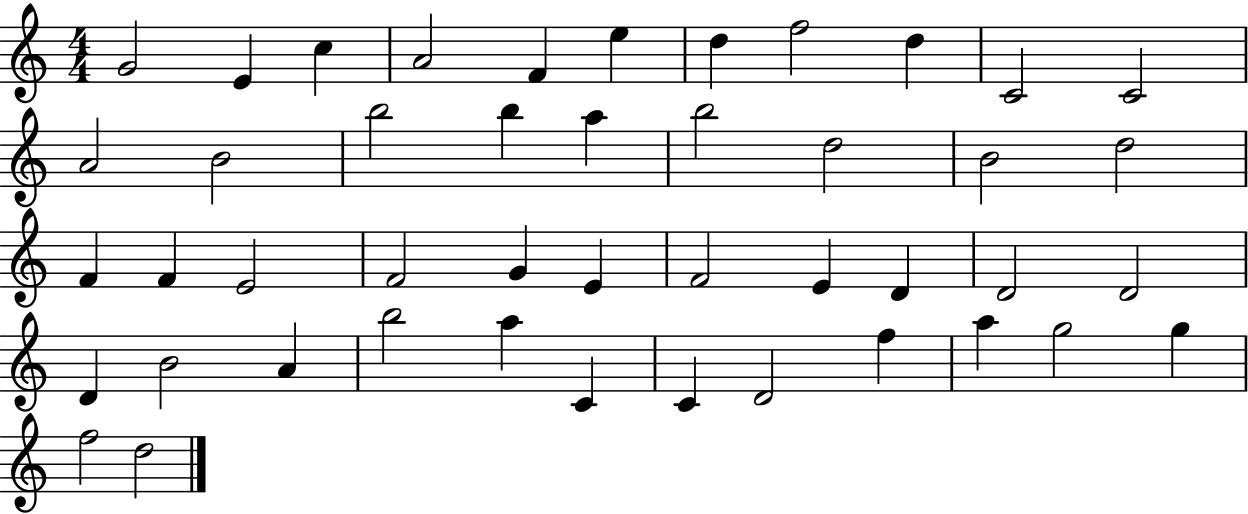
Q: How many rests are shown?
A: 0